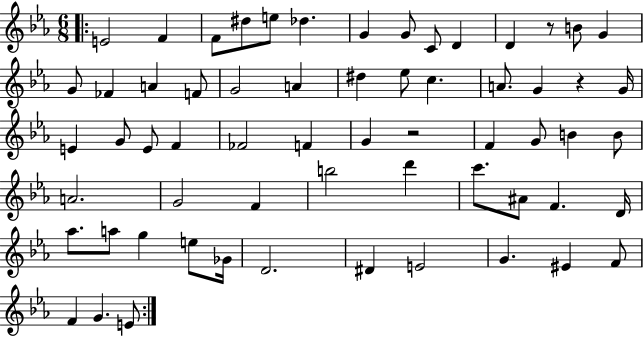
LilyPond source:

{
  \clef treble
  \numericTimeSignature
  \time 6/8
  \key ees \major
  \repeat volta 2 { \bar ".|:" e'2 f'4 | f'8 dis''8 e''8 des''4. | g'4 g'8 c'8 d'4 | d'4 r8 b'8 g'4 | \break g'8 fes'4 a'4 f'8 | g'2 a'4 | dis''4 ees''8 c''4. | a'8. g'4 r4 g'16 | \break e'4 g'8 e'8 f'4 | fes'2 f'4 | g'4 r2 | f'4 g'8 b'4 b'8 | \break a'2. | g'2 f'4 | b''2 d'''4 | c'''8. ais'8 f'4. d'16 | \break aes''8. a''8 g''4 e''8 ges'16 | d'2. | dis'4 e'2 | g'4. eis'4 f'8 | \break f'4 g'4. e'8 | }
}